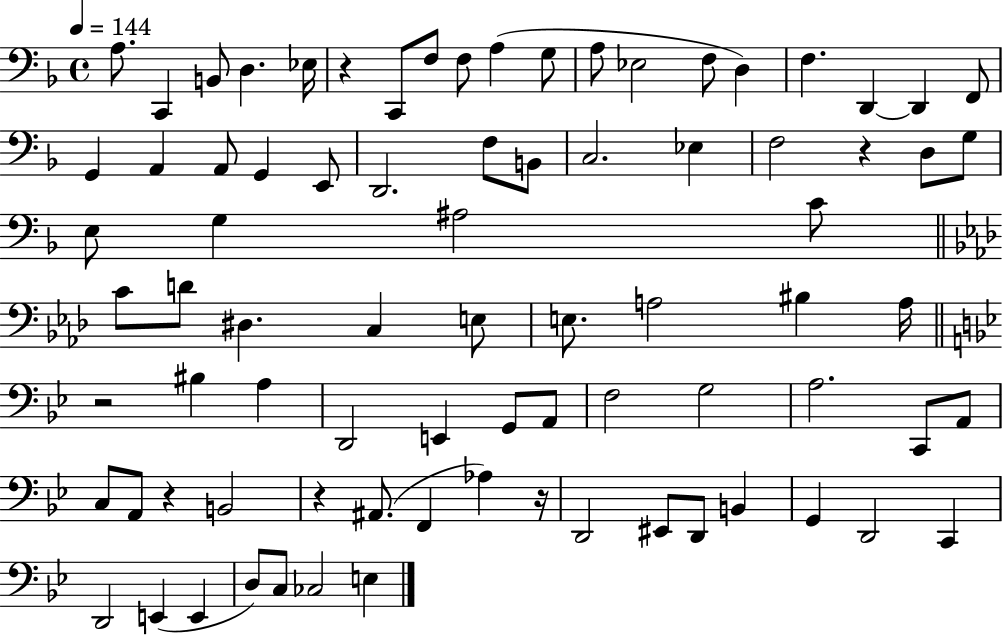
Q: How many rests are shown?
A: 6